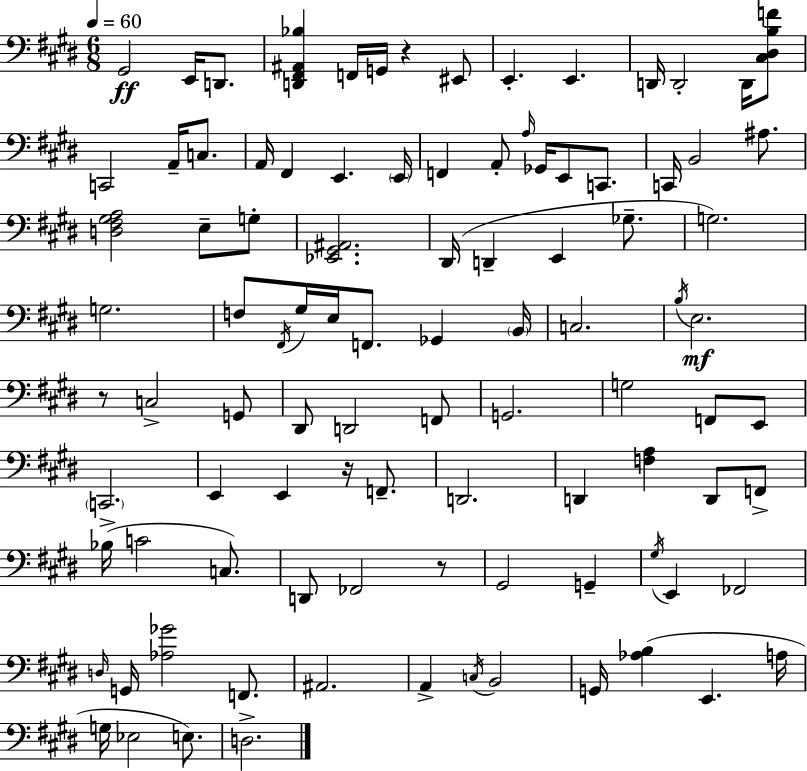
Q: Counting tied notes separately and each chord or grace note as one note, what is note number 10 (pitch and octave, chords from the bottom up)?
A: D2